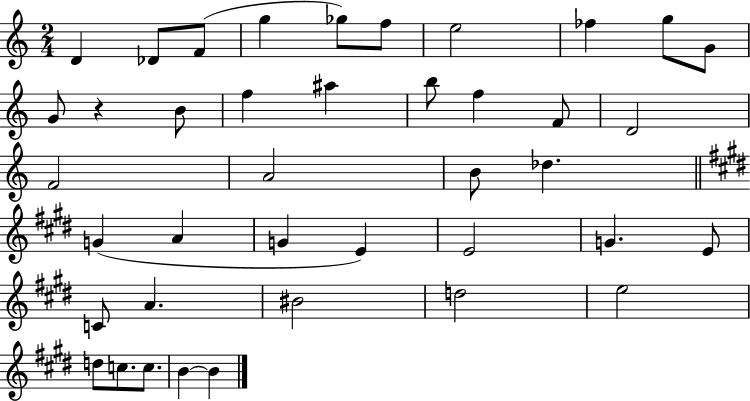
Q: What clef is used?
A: treble